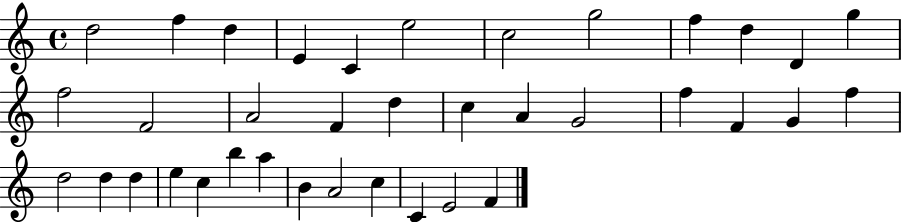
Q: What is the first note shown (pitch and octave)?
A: D5